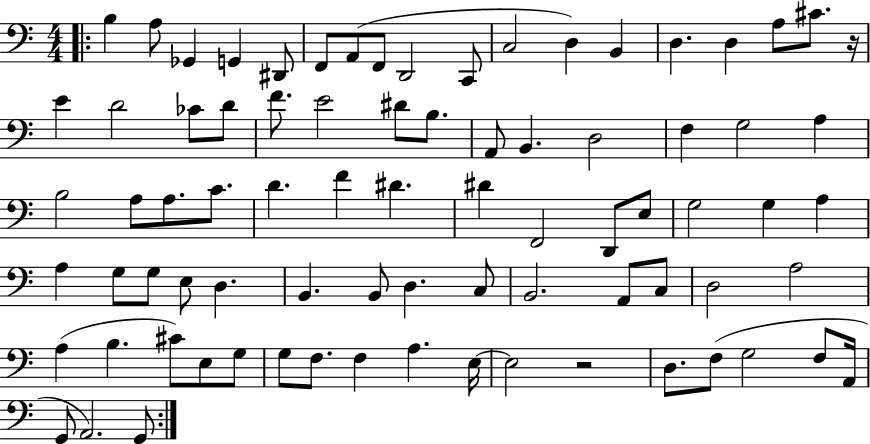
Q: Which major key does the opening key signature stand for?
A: C major